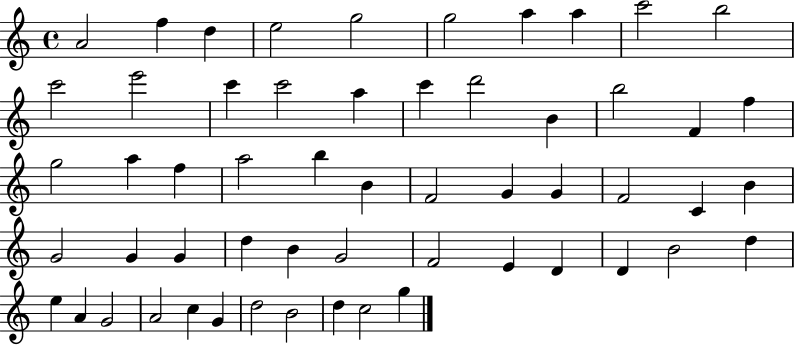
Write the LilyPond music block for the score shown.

{
  \clef treble
  \time 4/4
  \defaultTimeSignature
  \key c \major
  a'2 f''4 d''4 | e''2 g''2 | g''2 a''4 a''4 | c'''2 b''2 | \break c'''2 e'''2 | c'''4 c'''2 a''4 | c'''4 d'''2 b'4 | b''2 f'4 f''4 | \break g''2 a''4 f''4 | a''2 b''4 b'4 | f'2 g'4 g'4 | f'2 c'4 b'4 | \break g'2 g'4 g'4 | d''4 b'4 g'2 | f'2 e'4 d'4 | d'4 b'2 d''4 | \break e''4 a'4 g'2 | a'2 c''4 g'4 | d''2 b'2 | d''4 c''2 g''4 | \break \bar "|."
}